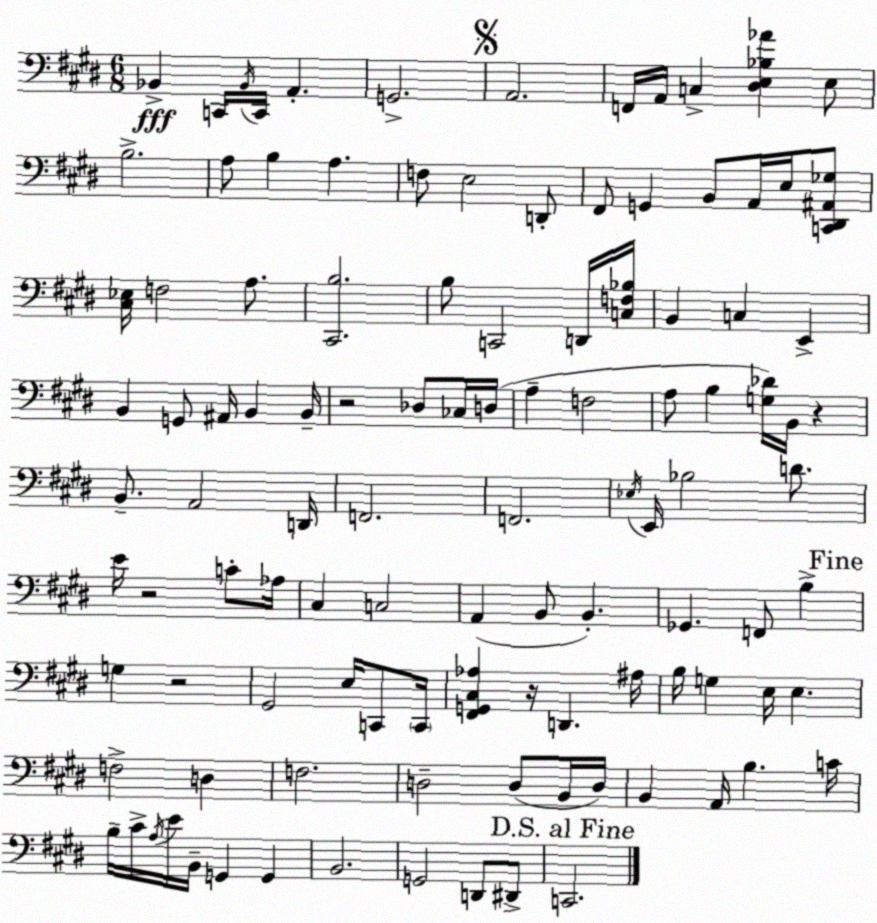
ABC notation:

X:1
T:
M:6/8
L:1/8
K:E clef=bass
!fff!!accent!_B,,2 =C,,/2 {/_B,,/2} =C,,/2 .A,,3 | !accent!=G,,6 !segno!| A,,6 | =F,,/2 A,,/2 !accent!=C,2 [D,E,_B,_A]2 E, |
!accent!B,6 | A, B,2 A,3 | =F, E,4 .=D,, | F,, =G,,2 B,, A,,/2 E,/2 [=C,,D,,^A,,_G,] |
[C,_E,]/2 =F,4 A,3/2 | [C,,B,]6 | B, =C,,4 =D,,/2 [=C,=F,_B,]/2 | B,,2 =C,2 !accent!E,,2 |
B,,2 =G,, ^A,,/2 B,,2 !tenuto!B,,/2 | z4 _D, _C,/2 (=D,/2 | !tenuto!A,2 =F,4 | A, B,2 [=G,_D]/2) B,,/2 z2 |
!tenuto!B,,3/2 A,,4 =D,,/2 | =F,,6 | =F,,6 | {/_E,/2} =E,,/2 _B,4 =D3/2 |
E/2 z4 .=C _A,/2 | C,2 =C,4 | (A,,2 B,, .B,,3) | _G,,3 =F,, !accent!B,2 "^Fine"|
=G,2 z4 | G,,4 E,/2 =C,, =C,,/2 | [F,,=G,,C,_A,]2 z/2 =D,,3 ^A,/2 | B,/2 =G,2 E,/2 E,3 |
!accent!=F,4 =D,2 | =F,6 | !tenuto!=D,4 (=D, B,,/2 =D,/2) | B,,2 A,,/2 B,3 =C/2 |
!tenuto!B,/2 !accent!C/2 {/A,/2} E/2 !tenuto!B,,/2 =G,,2 =G,,2 | B,,6 | =G,,4 =D,, !accent!^D,, | =C,,6 "^D.S. al Fine"|]